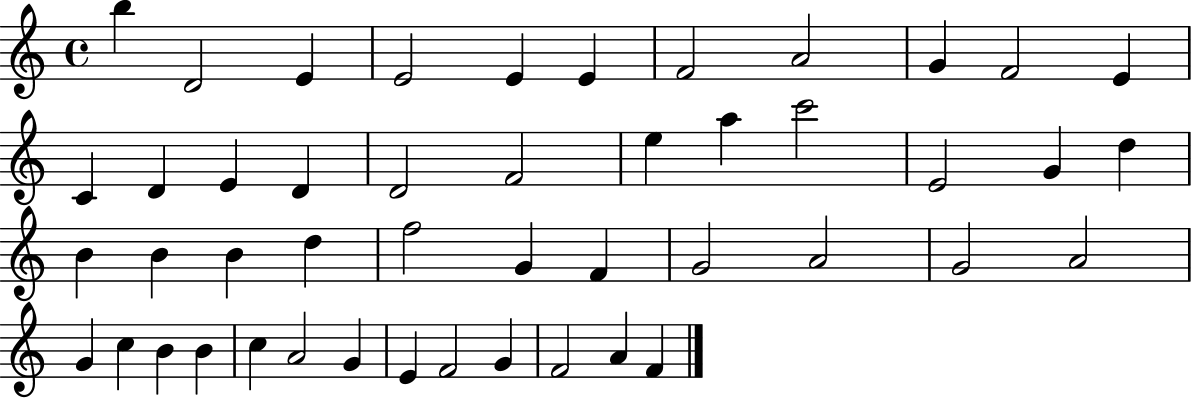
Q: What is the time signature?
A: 4/4